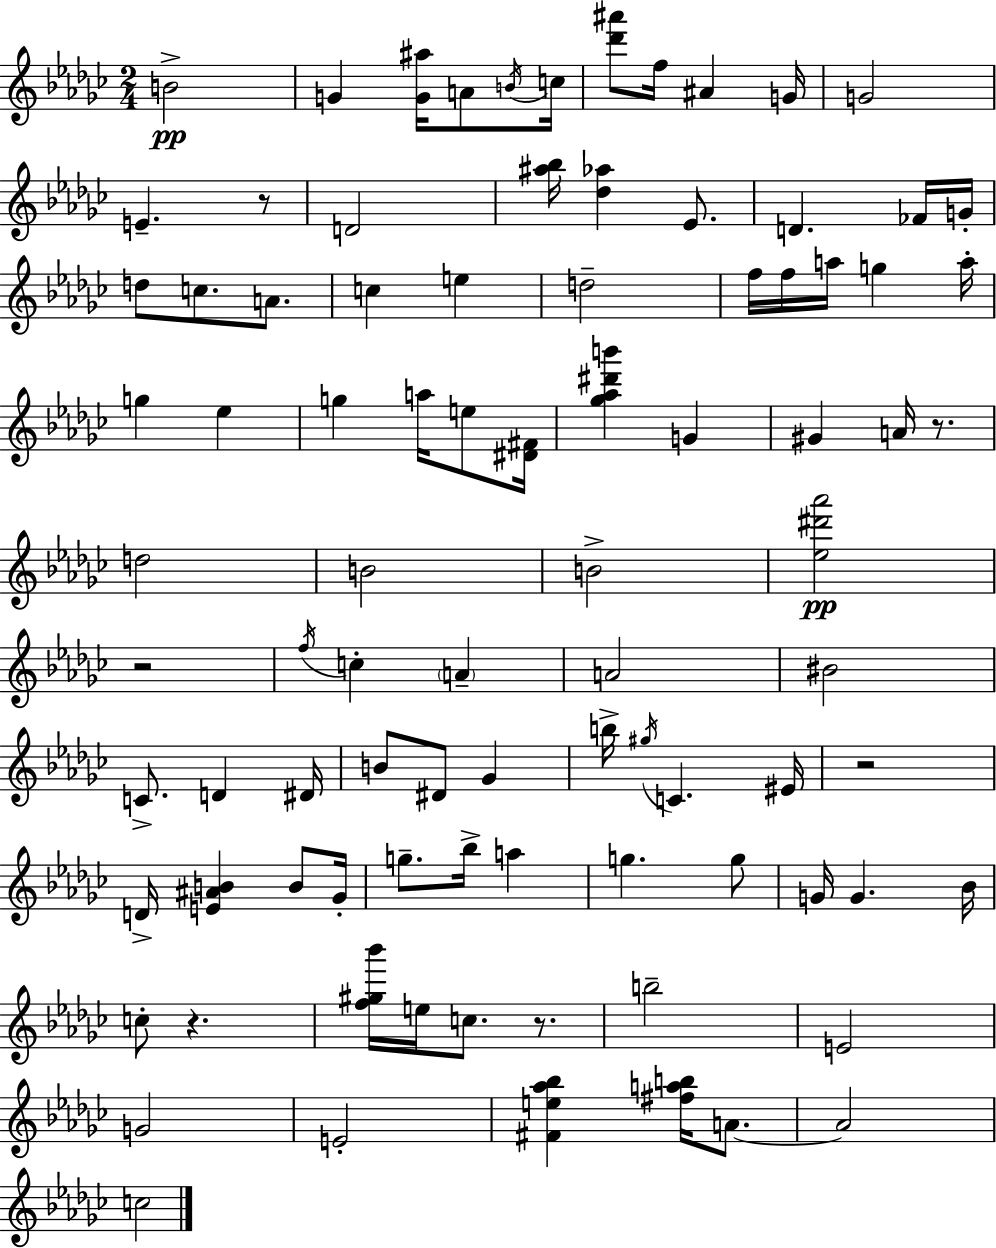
{
  \clef treble
  \numericTimeSignature
  \time 2/4
  \key ees \minor
  b'2->\pp | g'4 <g' ais''>16 a'8 \acciaccatura { b'16 } c''16 | <des''' ais'''>8 f''16 ais'4 g'16 | g'2 | \break e'4.-- r8 | d'2 | <ais'' bes''>16 <des'' aes''>4 ees'8. | d'4. fes'16 g'16-. | \break d''8 c''8. a'8. | c''4 e''4 | d''2-- | f''16 f''16 a''16 g''4 a''16-. | \break g''4 ees''4 | g''4 a''16 e''8 <dis' fis'>16 | <ges'' aes'' dis''' b'''>4 g'4 | gis'4 a'16 r8. | \break d''2 | b'2 | b'2-> | <ees'' dis''' aes'''>2\pp | \break r2 | \acciaccatura { f''16 } c''4-. \parenthesize a'4-- | a'2 | bis'2 | \break c'8.-> d'4 dis'16 | b'8 dis'8 ges'4 | b''16-> \acciaccatura { gis''16 } c'4. eis'16 | r2 | \break d'16-> <e' ais' b'>4 b'8 ges'16-. | g''8.-- bes''16-> a''4 | g''4. g''8 | g'16 g'4. bes'16 | \break c''8-. r4. | <f'' gis'' bes'''>16 e''16 c''8. r8. | b''2-- | e'2 | \break g'2 | e'2-. | <fis' e'' aes'' bes''>4 <fis'' a'' b''>16 a'8.~ | a'2 | \break c''2 | \bar "|."
}